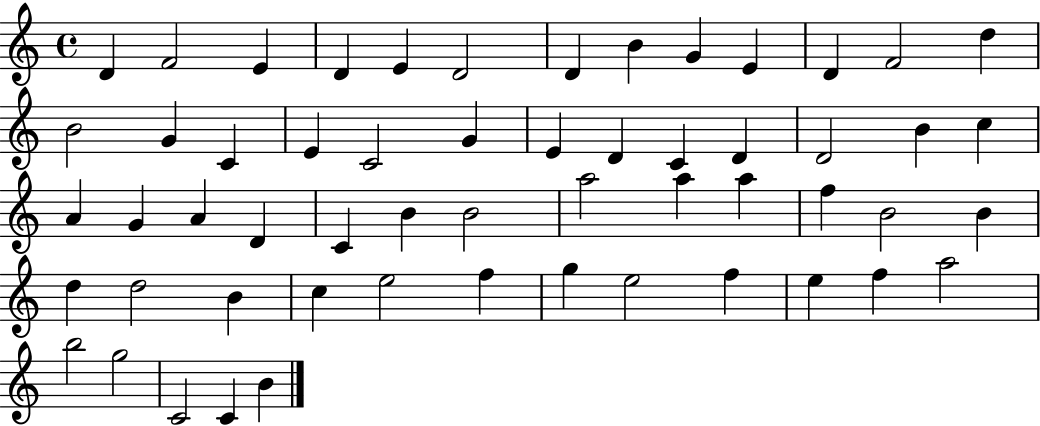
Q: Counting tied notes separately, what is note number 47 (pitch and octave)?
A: E5